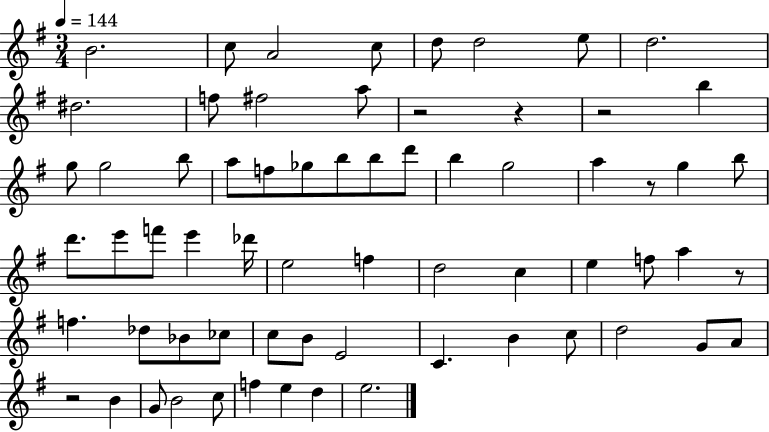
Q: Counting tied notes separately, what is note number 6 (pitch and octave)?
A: D5